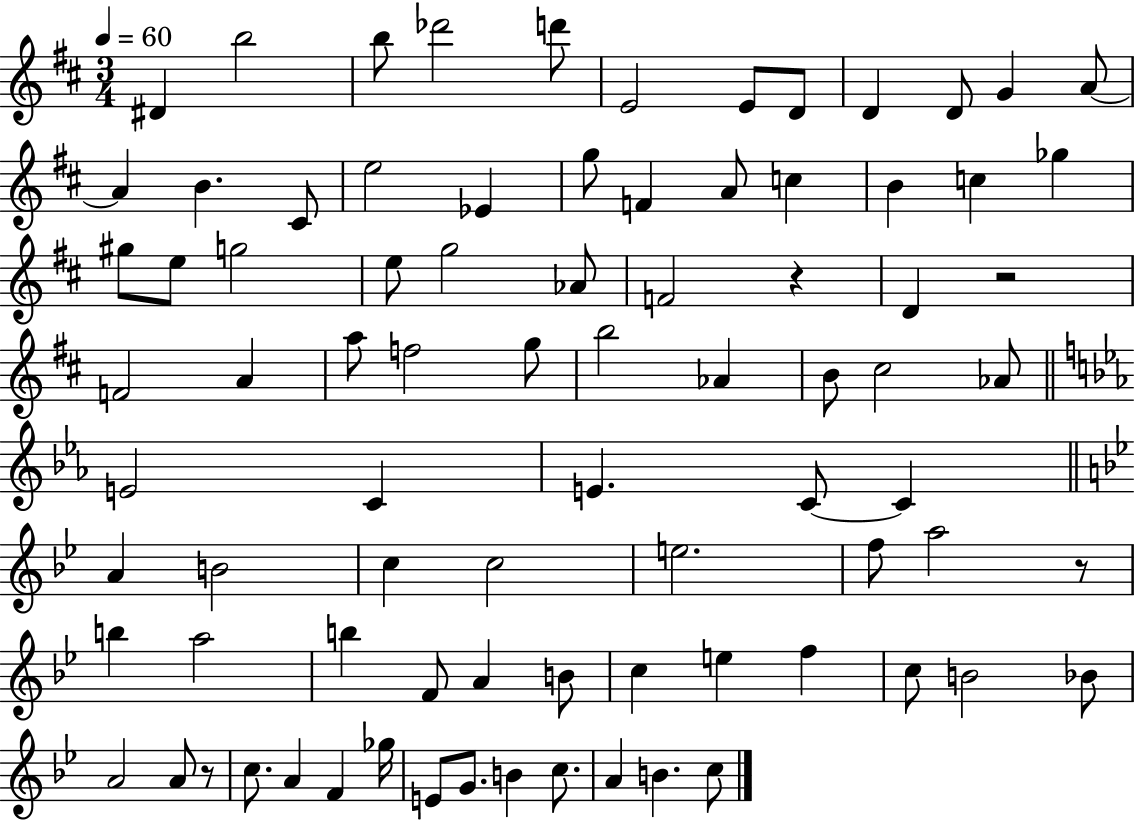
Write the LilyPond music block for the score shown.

{
  \clef treble
  \numericTimeSignature
  \time 3/4
  \key d \major
  \tempo 4 = 60
  dis'4 b''2 | b''8 des'''2 d'''8 | e'2 e'8 d'8 | d'4 d'8 g'4 a'8~ | \break a'4 b'4. cis'8 | e''2 ees'4 | g''8 f'4 a'8 c''4 | b'4 c''4 ges''4 | \break gis''8 e''8 g''2 | e''8 g''2 aes'8 | f'2 r4 | d'4 r2 | \break f'2 a'4 | a''8 f''2 g''8 | b''2 aes'4 | b'8 cis''2 aes'8 | \break \bar "||" \break \key c \minor e'2 c'4 | e'4. c'8~ c'4 | \bar "||" \break \key g \minor a'4 b'2 | c''4 c''2 | e''2. | f''8 a''2 r8 | \break b''4 a''2 | b''4 f'8 a'4 b'8 | c''4 e''4 f''4 | c''8 b'2 bes'8 | \break a'2 a'8 r8 | c''8. a'4 f'4 ges''16 | e'8 g'8. b'4 c''8. | a'4 b'4. c''8 | \break \bar "|."
}